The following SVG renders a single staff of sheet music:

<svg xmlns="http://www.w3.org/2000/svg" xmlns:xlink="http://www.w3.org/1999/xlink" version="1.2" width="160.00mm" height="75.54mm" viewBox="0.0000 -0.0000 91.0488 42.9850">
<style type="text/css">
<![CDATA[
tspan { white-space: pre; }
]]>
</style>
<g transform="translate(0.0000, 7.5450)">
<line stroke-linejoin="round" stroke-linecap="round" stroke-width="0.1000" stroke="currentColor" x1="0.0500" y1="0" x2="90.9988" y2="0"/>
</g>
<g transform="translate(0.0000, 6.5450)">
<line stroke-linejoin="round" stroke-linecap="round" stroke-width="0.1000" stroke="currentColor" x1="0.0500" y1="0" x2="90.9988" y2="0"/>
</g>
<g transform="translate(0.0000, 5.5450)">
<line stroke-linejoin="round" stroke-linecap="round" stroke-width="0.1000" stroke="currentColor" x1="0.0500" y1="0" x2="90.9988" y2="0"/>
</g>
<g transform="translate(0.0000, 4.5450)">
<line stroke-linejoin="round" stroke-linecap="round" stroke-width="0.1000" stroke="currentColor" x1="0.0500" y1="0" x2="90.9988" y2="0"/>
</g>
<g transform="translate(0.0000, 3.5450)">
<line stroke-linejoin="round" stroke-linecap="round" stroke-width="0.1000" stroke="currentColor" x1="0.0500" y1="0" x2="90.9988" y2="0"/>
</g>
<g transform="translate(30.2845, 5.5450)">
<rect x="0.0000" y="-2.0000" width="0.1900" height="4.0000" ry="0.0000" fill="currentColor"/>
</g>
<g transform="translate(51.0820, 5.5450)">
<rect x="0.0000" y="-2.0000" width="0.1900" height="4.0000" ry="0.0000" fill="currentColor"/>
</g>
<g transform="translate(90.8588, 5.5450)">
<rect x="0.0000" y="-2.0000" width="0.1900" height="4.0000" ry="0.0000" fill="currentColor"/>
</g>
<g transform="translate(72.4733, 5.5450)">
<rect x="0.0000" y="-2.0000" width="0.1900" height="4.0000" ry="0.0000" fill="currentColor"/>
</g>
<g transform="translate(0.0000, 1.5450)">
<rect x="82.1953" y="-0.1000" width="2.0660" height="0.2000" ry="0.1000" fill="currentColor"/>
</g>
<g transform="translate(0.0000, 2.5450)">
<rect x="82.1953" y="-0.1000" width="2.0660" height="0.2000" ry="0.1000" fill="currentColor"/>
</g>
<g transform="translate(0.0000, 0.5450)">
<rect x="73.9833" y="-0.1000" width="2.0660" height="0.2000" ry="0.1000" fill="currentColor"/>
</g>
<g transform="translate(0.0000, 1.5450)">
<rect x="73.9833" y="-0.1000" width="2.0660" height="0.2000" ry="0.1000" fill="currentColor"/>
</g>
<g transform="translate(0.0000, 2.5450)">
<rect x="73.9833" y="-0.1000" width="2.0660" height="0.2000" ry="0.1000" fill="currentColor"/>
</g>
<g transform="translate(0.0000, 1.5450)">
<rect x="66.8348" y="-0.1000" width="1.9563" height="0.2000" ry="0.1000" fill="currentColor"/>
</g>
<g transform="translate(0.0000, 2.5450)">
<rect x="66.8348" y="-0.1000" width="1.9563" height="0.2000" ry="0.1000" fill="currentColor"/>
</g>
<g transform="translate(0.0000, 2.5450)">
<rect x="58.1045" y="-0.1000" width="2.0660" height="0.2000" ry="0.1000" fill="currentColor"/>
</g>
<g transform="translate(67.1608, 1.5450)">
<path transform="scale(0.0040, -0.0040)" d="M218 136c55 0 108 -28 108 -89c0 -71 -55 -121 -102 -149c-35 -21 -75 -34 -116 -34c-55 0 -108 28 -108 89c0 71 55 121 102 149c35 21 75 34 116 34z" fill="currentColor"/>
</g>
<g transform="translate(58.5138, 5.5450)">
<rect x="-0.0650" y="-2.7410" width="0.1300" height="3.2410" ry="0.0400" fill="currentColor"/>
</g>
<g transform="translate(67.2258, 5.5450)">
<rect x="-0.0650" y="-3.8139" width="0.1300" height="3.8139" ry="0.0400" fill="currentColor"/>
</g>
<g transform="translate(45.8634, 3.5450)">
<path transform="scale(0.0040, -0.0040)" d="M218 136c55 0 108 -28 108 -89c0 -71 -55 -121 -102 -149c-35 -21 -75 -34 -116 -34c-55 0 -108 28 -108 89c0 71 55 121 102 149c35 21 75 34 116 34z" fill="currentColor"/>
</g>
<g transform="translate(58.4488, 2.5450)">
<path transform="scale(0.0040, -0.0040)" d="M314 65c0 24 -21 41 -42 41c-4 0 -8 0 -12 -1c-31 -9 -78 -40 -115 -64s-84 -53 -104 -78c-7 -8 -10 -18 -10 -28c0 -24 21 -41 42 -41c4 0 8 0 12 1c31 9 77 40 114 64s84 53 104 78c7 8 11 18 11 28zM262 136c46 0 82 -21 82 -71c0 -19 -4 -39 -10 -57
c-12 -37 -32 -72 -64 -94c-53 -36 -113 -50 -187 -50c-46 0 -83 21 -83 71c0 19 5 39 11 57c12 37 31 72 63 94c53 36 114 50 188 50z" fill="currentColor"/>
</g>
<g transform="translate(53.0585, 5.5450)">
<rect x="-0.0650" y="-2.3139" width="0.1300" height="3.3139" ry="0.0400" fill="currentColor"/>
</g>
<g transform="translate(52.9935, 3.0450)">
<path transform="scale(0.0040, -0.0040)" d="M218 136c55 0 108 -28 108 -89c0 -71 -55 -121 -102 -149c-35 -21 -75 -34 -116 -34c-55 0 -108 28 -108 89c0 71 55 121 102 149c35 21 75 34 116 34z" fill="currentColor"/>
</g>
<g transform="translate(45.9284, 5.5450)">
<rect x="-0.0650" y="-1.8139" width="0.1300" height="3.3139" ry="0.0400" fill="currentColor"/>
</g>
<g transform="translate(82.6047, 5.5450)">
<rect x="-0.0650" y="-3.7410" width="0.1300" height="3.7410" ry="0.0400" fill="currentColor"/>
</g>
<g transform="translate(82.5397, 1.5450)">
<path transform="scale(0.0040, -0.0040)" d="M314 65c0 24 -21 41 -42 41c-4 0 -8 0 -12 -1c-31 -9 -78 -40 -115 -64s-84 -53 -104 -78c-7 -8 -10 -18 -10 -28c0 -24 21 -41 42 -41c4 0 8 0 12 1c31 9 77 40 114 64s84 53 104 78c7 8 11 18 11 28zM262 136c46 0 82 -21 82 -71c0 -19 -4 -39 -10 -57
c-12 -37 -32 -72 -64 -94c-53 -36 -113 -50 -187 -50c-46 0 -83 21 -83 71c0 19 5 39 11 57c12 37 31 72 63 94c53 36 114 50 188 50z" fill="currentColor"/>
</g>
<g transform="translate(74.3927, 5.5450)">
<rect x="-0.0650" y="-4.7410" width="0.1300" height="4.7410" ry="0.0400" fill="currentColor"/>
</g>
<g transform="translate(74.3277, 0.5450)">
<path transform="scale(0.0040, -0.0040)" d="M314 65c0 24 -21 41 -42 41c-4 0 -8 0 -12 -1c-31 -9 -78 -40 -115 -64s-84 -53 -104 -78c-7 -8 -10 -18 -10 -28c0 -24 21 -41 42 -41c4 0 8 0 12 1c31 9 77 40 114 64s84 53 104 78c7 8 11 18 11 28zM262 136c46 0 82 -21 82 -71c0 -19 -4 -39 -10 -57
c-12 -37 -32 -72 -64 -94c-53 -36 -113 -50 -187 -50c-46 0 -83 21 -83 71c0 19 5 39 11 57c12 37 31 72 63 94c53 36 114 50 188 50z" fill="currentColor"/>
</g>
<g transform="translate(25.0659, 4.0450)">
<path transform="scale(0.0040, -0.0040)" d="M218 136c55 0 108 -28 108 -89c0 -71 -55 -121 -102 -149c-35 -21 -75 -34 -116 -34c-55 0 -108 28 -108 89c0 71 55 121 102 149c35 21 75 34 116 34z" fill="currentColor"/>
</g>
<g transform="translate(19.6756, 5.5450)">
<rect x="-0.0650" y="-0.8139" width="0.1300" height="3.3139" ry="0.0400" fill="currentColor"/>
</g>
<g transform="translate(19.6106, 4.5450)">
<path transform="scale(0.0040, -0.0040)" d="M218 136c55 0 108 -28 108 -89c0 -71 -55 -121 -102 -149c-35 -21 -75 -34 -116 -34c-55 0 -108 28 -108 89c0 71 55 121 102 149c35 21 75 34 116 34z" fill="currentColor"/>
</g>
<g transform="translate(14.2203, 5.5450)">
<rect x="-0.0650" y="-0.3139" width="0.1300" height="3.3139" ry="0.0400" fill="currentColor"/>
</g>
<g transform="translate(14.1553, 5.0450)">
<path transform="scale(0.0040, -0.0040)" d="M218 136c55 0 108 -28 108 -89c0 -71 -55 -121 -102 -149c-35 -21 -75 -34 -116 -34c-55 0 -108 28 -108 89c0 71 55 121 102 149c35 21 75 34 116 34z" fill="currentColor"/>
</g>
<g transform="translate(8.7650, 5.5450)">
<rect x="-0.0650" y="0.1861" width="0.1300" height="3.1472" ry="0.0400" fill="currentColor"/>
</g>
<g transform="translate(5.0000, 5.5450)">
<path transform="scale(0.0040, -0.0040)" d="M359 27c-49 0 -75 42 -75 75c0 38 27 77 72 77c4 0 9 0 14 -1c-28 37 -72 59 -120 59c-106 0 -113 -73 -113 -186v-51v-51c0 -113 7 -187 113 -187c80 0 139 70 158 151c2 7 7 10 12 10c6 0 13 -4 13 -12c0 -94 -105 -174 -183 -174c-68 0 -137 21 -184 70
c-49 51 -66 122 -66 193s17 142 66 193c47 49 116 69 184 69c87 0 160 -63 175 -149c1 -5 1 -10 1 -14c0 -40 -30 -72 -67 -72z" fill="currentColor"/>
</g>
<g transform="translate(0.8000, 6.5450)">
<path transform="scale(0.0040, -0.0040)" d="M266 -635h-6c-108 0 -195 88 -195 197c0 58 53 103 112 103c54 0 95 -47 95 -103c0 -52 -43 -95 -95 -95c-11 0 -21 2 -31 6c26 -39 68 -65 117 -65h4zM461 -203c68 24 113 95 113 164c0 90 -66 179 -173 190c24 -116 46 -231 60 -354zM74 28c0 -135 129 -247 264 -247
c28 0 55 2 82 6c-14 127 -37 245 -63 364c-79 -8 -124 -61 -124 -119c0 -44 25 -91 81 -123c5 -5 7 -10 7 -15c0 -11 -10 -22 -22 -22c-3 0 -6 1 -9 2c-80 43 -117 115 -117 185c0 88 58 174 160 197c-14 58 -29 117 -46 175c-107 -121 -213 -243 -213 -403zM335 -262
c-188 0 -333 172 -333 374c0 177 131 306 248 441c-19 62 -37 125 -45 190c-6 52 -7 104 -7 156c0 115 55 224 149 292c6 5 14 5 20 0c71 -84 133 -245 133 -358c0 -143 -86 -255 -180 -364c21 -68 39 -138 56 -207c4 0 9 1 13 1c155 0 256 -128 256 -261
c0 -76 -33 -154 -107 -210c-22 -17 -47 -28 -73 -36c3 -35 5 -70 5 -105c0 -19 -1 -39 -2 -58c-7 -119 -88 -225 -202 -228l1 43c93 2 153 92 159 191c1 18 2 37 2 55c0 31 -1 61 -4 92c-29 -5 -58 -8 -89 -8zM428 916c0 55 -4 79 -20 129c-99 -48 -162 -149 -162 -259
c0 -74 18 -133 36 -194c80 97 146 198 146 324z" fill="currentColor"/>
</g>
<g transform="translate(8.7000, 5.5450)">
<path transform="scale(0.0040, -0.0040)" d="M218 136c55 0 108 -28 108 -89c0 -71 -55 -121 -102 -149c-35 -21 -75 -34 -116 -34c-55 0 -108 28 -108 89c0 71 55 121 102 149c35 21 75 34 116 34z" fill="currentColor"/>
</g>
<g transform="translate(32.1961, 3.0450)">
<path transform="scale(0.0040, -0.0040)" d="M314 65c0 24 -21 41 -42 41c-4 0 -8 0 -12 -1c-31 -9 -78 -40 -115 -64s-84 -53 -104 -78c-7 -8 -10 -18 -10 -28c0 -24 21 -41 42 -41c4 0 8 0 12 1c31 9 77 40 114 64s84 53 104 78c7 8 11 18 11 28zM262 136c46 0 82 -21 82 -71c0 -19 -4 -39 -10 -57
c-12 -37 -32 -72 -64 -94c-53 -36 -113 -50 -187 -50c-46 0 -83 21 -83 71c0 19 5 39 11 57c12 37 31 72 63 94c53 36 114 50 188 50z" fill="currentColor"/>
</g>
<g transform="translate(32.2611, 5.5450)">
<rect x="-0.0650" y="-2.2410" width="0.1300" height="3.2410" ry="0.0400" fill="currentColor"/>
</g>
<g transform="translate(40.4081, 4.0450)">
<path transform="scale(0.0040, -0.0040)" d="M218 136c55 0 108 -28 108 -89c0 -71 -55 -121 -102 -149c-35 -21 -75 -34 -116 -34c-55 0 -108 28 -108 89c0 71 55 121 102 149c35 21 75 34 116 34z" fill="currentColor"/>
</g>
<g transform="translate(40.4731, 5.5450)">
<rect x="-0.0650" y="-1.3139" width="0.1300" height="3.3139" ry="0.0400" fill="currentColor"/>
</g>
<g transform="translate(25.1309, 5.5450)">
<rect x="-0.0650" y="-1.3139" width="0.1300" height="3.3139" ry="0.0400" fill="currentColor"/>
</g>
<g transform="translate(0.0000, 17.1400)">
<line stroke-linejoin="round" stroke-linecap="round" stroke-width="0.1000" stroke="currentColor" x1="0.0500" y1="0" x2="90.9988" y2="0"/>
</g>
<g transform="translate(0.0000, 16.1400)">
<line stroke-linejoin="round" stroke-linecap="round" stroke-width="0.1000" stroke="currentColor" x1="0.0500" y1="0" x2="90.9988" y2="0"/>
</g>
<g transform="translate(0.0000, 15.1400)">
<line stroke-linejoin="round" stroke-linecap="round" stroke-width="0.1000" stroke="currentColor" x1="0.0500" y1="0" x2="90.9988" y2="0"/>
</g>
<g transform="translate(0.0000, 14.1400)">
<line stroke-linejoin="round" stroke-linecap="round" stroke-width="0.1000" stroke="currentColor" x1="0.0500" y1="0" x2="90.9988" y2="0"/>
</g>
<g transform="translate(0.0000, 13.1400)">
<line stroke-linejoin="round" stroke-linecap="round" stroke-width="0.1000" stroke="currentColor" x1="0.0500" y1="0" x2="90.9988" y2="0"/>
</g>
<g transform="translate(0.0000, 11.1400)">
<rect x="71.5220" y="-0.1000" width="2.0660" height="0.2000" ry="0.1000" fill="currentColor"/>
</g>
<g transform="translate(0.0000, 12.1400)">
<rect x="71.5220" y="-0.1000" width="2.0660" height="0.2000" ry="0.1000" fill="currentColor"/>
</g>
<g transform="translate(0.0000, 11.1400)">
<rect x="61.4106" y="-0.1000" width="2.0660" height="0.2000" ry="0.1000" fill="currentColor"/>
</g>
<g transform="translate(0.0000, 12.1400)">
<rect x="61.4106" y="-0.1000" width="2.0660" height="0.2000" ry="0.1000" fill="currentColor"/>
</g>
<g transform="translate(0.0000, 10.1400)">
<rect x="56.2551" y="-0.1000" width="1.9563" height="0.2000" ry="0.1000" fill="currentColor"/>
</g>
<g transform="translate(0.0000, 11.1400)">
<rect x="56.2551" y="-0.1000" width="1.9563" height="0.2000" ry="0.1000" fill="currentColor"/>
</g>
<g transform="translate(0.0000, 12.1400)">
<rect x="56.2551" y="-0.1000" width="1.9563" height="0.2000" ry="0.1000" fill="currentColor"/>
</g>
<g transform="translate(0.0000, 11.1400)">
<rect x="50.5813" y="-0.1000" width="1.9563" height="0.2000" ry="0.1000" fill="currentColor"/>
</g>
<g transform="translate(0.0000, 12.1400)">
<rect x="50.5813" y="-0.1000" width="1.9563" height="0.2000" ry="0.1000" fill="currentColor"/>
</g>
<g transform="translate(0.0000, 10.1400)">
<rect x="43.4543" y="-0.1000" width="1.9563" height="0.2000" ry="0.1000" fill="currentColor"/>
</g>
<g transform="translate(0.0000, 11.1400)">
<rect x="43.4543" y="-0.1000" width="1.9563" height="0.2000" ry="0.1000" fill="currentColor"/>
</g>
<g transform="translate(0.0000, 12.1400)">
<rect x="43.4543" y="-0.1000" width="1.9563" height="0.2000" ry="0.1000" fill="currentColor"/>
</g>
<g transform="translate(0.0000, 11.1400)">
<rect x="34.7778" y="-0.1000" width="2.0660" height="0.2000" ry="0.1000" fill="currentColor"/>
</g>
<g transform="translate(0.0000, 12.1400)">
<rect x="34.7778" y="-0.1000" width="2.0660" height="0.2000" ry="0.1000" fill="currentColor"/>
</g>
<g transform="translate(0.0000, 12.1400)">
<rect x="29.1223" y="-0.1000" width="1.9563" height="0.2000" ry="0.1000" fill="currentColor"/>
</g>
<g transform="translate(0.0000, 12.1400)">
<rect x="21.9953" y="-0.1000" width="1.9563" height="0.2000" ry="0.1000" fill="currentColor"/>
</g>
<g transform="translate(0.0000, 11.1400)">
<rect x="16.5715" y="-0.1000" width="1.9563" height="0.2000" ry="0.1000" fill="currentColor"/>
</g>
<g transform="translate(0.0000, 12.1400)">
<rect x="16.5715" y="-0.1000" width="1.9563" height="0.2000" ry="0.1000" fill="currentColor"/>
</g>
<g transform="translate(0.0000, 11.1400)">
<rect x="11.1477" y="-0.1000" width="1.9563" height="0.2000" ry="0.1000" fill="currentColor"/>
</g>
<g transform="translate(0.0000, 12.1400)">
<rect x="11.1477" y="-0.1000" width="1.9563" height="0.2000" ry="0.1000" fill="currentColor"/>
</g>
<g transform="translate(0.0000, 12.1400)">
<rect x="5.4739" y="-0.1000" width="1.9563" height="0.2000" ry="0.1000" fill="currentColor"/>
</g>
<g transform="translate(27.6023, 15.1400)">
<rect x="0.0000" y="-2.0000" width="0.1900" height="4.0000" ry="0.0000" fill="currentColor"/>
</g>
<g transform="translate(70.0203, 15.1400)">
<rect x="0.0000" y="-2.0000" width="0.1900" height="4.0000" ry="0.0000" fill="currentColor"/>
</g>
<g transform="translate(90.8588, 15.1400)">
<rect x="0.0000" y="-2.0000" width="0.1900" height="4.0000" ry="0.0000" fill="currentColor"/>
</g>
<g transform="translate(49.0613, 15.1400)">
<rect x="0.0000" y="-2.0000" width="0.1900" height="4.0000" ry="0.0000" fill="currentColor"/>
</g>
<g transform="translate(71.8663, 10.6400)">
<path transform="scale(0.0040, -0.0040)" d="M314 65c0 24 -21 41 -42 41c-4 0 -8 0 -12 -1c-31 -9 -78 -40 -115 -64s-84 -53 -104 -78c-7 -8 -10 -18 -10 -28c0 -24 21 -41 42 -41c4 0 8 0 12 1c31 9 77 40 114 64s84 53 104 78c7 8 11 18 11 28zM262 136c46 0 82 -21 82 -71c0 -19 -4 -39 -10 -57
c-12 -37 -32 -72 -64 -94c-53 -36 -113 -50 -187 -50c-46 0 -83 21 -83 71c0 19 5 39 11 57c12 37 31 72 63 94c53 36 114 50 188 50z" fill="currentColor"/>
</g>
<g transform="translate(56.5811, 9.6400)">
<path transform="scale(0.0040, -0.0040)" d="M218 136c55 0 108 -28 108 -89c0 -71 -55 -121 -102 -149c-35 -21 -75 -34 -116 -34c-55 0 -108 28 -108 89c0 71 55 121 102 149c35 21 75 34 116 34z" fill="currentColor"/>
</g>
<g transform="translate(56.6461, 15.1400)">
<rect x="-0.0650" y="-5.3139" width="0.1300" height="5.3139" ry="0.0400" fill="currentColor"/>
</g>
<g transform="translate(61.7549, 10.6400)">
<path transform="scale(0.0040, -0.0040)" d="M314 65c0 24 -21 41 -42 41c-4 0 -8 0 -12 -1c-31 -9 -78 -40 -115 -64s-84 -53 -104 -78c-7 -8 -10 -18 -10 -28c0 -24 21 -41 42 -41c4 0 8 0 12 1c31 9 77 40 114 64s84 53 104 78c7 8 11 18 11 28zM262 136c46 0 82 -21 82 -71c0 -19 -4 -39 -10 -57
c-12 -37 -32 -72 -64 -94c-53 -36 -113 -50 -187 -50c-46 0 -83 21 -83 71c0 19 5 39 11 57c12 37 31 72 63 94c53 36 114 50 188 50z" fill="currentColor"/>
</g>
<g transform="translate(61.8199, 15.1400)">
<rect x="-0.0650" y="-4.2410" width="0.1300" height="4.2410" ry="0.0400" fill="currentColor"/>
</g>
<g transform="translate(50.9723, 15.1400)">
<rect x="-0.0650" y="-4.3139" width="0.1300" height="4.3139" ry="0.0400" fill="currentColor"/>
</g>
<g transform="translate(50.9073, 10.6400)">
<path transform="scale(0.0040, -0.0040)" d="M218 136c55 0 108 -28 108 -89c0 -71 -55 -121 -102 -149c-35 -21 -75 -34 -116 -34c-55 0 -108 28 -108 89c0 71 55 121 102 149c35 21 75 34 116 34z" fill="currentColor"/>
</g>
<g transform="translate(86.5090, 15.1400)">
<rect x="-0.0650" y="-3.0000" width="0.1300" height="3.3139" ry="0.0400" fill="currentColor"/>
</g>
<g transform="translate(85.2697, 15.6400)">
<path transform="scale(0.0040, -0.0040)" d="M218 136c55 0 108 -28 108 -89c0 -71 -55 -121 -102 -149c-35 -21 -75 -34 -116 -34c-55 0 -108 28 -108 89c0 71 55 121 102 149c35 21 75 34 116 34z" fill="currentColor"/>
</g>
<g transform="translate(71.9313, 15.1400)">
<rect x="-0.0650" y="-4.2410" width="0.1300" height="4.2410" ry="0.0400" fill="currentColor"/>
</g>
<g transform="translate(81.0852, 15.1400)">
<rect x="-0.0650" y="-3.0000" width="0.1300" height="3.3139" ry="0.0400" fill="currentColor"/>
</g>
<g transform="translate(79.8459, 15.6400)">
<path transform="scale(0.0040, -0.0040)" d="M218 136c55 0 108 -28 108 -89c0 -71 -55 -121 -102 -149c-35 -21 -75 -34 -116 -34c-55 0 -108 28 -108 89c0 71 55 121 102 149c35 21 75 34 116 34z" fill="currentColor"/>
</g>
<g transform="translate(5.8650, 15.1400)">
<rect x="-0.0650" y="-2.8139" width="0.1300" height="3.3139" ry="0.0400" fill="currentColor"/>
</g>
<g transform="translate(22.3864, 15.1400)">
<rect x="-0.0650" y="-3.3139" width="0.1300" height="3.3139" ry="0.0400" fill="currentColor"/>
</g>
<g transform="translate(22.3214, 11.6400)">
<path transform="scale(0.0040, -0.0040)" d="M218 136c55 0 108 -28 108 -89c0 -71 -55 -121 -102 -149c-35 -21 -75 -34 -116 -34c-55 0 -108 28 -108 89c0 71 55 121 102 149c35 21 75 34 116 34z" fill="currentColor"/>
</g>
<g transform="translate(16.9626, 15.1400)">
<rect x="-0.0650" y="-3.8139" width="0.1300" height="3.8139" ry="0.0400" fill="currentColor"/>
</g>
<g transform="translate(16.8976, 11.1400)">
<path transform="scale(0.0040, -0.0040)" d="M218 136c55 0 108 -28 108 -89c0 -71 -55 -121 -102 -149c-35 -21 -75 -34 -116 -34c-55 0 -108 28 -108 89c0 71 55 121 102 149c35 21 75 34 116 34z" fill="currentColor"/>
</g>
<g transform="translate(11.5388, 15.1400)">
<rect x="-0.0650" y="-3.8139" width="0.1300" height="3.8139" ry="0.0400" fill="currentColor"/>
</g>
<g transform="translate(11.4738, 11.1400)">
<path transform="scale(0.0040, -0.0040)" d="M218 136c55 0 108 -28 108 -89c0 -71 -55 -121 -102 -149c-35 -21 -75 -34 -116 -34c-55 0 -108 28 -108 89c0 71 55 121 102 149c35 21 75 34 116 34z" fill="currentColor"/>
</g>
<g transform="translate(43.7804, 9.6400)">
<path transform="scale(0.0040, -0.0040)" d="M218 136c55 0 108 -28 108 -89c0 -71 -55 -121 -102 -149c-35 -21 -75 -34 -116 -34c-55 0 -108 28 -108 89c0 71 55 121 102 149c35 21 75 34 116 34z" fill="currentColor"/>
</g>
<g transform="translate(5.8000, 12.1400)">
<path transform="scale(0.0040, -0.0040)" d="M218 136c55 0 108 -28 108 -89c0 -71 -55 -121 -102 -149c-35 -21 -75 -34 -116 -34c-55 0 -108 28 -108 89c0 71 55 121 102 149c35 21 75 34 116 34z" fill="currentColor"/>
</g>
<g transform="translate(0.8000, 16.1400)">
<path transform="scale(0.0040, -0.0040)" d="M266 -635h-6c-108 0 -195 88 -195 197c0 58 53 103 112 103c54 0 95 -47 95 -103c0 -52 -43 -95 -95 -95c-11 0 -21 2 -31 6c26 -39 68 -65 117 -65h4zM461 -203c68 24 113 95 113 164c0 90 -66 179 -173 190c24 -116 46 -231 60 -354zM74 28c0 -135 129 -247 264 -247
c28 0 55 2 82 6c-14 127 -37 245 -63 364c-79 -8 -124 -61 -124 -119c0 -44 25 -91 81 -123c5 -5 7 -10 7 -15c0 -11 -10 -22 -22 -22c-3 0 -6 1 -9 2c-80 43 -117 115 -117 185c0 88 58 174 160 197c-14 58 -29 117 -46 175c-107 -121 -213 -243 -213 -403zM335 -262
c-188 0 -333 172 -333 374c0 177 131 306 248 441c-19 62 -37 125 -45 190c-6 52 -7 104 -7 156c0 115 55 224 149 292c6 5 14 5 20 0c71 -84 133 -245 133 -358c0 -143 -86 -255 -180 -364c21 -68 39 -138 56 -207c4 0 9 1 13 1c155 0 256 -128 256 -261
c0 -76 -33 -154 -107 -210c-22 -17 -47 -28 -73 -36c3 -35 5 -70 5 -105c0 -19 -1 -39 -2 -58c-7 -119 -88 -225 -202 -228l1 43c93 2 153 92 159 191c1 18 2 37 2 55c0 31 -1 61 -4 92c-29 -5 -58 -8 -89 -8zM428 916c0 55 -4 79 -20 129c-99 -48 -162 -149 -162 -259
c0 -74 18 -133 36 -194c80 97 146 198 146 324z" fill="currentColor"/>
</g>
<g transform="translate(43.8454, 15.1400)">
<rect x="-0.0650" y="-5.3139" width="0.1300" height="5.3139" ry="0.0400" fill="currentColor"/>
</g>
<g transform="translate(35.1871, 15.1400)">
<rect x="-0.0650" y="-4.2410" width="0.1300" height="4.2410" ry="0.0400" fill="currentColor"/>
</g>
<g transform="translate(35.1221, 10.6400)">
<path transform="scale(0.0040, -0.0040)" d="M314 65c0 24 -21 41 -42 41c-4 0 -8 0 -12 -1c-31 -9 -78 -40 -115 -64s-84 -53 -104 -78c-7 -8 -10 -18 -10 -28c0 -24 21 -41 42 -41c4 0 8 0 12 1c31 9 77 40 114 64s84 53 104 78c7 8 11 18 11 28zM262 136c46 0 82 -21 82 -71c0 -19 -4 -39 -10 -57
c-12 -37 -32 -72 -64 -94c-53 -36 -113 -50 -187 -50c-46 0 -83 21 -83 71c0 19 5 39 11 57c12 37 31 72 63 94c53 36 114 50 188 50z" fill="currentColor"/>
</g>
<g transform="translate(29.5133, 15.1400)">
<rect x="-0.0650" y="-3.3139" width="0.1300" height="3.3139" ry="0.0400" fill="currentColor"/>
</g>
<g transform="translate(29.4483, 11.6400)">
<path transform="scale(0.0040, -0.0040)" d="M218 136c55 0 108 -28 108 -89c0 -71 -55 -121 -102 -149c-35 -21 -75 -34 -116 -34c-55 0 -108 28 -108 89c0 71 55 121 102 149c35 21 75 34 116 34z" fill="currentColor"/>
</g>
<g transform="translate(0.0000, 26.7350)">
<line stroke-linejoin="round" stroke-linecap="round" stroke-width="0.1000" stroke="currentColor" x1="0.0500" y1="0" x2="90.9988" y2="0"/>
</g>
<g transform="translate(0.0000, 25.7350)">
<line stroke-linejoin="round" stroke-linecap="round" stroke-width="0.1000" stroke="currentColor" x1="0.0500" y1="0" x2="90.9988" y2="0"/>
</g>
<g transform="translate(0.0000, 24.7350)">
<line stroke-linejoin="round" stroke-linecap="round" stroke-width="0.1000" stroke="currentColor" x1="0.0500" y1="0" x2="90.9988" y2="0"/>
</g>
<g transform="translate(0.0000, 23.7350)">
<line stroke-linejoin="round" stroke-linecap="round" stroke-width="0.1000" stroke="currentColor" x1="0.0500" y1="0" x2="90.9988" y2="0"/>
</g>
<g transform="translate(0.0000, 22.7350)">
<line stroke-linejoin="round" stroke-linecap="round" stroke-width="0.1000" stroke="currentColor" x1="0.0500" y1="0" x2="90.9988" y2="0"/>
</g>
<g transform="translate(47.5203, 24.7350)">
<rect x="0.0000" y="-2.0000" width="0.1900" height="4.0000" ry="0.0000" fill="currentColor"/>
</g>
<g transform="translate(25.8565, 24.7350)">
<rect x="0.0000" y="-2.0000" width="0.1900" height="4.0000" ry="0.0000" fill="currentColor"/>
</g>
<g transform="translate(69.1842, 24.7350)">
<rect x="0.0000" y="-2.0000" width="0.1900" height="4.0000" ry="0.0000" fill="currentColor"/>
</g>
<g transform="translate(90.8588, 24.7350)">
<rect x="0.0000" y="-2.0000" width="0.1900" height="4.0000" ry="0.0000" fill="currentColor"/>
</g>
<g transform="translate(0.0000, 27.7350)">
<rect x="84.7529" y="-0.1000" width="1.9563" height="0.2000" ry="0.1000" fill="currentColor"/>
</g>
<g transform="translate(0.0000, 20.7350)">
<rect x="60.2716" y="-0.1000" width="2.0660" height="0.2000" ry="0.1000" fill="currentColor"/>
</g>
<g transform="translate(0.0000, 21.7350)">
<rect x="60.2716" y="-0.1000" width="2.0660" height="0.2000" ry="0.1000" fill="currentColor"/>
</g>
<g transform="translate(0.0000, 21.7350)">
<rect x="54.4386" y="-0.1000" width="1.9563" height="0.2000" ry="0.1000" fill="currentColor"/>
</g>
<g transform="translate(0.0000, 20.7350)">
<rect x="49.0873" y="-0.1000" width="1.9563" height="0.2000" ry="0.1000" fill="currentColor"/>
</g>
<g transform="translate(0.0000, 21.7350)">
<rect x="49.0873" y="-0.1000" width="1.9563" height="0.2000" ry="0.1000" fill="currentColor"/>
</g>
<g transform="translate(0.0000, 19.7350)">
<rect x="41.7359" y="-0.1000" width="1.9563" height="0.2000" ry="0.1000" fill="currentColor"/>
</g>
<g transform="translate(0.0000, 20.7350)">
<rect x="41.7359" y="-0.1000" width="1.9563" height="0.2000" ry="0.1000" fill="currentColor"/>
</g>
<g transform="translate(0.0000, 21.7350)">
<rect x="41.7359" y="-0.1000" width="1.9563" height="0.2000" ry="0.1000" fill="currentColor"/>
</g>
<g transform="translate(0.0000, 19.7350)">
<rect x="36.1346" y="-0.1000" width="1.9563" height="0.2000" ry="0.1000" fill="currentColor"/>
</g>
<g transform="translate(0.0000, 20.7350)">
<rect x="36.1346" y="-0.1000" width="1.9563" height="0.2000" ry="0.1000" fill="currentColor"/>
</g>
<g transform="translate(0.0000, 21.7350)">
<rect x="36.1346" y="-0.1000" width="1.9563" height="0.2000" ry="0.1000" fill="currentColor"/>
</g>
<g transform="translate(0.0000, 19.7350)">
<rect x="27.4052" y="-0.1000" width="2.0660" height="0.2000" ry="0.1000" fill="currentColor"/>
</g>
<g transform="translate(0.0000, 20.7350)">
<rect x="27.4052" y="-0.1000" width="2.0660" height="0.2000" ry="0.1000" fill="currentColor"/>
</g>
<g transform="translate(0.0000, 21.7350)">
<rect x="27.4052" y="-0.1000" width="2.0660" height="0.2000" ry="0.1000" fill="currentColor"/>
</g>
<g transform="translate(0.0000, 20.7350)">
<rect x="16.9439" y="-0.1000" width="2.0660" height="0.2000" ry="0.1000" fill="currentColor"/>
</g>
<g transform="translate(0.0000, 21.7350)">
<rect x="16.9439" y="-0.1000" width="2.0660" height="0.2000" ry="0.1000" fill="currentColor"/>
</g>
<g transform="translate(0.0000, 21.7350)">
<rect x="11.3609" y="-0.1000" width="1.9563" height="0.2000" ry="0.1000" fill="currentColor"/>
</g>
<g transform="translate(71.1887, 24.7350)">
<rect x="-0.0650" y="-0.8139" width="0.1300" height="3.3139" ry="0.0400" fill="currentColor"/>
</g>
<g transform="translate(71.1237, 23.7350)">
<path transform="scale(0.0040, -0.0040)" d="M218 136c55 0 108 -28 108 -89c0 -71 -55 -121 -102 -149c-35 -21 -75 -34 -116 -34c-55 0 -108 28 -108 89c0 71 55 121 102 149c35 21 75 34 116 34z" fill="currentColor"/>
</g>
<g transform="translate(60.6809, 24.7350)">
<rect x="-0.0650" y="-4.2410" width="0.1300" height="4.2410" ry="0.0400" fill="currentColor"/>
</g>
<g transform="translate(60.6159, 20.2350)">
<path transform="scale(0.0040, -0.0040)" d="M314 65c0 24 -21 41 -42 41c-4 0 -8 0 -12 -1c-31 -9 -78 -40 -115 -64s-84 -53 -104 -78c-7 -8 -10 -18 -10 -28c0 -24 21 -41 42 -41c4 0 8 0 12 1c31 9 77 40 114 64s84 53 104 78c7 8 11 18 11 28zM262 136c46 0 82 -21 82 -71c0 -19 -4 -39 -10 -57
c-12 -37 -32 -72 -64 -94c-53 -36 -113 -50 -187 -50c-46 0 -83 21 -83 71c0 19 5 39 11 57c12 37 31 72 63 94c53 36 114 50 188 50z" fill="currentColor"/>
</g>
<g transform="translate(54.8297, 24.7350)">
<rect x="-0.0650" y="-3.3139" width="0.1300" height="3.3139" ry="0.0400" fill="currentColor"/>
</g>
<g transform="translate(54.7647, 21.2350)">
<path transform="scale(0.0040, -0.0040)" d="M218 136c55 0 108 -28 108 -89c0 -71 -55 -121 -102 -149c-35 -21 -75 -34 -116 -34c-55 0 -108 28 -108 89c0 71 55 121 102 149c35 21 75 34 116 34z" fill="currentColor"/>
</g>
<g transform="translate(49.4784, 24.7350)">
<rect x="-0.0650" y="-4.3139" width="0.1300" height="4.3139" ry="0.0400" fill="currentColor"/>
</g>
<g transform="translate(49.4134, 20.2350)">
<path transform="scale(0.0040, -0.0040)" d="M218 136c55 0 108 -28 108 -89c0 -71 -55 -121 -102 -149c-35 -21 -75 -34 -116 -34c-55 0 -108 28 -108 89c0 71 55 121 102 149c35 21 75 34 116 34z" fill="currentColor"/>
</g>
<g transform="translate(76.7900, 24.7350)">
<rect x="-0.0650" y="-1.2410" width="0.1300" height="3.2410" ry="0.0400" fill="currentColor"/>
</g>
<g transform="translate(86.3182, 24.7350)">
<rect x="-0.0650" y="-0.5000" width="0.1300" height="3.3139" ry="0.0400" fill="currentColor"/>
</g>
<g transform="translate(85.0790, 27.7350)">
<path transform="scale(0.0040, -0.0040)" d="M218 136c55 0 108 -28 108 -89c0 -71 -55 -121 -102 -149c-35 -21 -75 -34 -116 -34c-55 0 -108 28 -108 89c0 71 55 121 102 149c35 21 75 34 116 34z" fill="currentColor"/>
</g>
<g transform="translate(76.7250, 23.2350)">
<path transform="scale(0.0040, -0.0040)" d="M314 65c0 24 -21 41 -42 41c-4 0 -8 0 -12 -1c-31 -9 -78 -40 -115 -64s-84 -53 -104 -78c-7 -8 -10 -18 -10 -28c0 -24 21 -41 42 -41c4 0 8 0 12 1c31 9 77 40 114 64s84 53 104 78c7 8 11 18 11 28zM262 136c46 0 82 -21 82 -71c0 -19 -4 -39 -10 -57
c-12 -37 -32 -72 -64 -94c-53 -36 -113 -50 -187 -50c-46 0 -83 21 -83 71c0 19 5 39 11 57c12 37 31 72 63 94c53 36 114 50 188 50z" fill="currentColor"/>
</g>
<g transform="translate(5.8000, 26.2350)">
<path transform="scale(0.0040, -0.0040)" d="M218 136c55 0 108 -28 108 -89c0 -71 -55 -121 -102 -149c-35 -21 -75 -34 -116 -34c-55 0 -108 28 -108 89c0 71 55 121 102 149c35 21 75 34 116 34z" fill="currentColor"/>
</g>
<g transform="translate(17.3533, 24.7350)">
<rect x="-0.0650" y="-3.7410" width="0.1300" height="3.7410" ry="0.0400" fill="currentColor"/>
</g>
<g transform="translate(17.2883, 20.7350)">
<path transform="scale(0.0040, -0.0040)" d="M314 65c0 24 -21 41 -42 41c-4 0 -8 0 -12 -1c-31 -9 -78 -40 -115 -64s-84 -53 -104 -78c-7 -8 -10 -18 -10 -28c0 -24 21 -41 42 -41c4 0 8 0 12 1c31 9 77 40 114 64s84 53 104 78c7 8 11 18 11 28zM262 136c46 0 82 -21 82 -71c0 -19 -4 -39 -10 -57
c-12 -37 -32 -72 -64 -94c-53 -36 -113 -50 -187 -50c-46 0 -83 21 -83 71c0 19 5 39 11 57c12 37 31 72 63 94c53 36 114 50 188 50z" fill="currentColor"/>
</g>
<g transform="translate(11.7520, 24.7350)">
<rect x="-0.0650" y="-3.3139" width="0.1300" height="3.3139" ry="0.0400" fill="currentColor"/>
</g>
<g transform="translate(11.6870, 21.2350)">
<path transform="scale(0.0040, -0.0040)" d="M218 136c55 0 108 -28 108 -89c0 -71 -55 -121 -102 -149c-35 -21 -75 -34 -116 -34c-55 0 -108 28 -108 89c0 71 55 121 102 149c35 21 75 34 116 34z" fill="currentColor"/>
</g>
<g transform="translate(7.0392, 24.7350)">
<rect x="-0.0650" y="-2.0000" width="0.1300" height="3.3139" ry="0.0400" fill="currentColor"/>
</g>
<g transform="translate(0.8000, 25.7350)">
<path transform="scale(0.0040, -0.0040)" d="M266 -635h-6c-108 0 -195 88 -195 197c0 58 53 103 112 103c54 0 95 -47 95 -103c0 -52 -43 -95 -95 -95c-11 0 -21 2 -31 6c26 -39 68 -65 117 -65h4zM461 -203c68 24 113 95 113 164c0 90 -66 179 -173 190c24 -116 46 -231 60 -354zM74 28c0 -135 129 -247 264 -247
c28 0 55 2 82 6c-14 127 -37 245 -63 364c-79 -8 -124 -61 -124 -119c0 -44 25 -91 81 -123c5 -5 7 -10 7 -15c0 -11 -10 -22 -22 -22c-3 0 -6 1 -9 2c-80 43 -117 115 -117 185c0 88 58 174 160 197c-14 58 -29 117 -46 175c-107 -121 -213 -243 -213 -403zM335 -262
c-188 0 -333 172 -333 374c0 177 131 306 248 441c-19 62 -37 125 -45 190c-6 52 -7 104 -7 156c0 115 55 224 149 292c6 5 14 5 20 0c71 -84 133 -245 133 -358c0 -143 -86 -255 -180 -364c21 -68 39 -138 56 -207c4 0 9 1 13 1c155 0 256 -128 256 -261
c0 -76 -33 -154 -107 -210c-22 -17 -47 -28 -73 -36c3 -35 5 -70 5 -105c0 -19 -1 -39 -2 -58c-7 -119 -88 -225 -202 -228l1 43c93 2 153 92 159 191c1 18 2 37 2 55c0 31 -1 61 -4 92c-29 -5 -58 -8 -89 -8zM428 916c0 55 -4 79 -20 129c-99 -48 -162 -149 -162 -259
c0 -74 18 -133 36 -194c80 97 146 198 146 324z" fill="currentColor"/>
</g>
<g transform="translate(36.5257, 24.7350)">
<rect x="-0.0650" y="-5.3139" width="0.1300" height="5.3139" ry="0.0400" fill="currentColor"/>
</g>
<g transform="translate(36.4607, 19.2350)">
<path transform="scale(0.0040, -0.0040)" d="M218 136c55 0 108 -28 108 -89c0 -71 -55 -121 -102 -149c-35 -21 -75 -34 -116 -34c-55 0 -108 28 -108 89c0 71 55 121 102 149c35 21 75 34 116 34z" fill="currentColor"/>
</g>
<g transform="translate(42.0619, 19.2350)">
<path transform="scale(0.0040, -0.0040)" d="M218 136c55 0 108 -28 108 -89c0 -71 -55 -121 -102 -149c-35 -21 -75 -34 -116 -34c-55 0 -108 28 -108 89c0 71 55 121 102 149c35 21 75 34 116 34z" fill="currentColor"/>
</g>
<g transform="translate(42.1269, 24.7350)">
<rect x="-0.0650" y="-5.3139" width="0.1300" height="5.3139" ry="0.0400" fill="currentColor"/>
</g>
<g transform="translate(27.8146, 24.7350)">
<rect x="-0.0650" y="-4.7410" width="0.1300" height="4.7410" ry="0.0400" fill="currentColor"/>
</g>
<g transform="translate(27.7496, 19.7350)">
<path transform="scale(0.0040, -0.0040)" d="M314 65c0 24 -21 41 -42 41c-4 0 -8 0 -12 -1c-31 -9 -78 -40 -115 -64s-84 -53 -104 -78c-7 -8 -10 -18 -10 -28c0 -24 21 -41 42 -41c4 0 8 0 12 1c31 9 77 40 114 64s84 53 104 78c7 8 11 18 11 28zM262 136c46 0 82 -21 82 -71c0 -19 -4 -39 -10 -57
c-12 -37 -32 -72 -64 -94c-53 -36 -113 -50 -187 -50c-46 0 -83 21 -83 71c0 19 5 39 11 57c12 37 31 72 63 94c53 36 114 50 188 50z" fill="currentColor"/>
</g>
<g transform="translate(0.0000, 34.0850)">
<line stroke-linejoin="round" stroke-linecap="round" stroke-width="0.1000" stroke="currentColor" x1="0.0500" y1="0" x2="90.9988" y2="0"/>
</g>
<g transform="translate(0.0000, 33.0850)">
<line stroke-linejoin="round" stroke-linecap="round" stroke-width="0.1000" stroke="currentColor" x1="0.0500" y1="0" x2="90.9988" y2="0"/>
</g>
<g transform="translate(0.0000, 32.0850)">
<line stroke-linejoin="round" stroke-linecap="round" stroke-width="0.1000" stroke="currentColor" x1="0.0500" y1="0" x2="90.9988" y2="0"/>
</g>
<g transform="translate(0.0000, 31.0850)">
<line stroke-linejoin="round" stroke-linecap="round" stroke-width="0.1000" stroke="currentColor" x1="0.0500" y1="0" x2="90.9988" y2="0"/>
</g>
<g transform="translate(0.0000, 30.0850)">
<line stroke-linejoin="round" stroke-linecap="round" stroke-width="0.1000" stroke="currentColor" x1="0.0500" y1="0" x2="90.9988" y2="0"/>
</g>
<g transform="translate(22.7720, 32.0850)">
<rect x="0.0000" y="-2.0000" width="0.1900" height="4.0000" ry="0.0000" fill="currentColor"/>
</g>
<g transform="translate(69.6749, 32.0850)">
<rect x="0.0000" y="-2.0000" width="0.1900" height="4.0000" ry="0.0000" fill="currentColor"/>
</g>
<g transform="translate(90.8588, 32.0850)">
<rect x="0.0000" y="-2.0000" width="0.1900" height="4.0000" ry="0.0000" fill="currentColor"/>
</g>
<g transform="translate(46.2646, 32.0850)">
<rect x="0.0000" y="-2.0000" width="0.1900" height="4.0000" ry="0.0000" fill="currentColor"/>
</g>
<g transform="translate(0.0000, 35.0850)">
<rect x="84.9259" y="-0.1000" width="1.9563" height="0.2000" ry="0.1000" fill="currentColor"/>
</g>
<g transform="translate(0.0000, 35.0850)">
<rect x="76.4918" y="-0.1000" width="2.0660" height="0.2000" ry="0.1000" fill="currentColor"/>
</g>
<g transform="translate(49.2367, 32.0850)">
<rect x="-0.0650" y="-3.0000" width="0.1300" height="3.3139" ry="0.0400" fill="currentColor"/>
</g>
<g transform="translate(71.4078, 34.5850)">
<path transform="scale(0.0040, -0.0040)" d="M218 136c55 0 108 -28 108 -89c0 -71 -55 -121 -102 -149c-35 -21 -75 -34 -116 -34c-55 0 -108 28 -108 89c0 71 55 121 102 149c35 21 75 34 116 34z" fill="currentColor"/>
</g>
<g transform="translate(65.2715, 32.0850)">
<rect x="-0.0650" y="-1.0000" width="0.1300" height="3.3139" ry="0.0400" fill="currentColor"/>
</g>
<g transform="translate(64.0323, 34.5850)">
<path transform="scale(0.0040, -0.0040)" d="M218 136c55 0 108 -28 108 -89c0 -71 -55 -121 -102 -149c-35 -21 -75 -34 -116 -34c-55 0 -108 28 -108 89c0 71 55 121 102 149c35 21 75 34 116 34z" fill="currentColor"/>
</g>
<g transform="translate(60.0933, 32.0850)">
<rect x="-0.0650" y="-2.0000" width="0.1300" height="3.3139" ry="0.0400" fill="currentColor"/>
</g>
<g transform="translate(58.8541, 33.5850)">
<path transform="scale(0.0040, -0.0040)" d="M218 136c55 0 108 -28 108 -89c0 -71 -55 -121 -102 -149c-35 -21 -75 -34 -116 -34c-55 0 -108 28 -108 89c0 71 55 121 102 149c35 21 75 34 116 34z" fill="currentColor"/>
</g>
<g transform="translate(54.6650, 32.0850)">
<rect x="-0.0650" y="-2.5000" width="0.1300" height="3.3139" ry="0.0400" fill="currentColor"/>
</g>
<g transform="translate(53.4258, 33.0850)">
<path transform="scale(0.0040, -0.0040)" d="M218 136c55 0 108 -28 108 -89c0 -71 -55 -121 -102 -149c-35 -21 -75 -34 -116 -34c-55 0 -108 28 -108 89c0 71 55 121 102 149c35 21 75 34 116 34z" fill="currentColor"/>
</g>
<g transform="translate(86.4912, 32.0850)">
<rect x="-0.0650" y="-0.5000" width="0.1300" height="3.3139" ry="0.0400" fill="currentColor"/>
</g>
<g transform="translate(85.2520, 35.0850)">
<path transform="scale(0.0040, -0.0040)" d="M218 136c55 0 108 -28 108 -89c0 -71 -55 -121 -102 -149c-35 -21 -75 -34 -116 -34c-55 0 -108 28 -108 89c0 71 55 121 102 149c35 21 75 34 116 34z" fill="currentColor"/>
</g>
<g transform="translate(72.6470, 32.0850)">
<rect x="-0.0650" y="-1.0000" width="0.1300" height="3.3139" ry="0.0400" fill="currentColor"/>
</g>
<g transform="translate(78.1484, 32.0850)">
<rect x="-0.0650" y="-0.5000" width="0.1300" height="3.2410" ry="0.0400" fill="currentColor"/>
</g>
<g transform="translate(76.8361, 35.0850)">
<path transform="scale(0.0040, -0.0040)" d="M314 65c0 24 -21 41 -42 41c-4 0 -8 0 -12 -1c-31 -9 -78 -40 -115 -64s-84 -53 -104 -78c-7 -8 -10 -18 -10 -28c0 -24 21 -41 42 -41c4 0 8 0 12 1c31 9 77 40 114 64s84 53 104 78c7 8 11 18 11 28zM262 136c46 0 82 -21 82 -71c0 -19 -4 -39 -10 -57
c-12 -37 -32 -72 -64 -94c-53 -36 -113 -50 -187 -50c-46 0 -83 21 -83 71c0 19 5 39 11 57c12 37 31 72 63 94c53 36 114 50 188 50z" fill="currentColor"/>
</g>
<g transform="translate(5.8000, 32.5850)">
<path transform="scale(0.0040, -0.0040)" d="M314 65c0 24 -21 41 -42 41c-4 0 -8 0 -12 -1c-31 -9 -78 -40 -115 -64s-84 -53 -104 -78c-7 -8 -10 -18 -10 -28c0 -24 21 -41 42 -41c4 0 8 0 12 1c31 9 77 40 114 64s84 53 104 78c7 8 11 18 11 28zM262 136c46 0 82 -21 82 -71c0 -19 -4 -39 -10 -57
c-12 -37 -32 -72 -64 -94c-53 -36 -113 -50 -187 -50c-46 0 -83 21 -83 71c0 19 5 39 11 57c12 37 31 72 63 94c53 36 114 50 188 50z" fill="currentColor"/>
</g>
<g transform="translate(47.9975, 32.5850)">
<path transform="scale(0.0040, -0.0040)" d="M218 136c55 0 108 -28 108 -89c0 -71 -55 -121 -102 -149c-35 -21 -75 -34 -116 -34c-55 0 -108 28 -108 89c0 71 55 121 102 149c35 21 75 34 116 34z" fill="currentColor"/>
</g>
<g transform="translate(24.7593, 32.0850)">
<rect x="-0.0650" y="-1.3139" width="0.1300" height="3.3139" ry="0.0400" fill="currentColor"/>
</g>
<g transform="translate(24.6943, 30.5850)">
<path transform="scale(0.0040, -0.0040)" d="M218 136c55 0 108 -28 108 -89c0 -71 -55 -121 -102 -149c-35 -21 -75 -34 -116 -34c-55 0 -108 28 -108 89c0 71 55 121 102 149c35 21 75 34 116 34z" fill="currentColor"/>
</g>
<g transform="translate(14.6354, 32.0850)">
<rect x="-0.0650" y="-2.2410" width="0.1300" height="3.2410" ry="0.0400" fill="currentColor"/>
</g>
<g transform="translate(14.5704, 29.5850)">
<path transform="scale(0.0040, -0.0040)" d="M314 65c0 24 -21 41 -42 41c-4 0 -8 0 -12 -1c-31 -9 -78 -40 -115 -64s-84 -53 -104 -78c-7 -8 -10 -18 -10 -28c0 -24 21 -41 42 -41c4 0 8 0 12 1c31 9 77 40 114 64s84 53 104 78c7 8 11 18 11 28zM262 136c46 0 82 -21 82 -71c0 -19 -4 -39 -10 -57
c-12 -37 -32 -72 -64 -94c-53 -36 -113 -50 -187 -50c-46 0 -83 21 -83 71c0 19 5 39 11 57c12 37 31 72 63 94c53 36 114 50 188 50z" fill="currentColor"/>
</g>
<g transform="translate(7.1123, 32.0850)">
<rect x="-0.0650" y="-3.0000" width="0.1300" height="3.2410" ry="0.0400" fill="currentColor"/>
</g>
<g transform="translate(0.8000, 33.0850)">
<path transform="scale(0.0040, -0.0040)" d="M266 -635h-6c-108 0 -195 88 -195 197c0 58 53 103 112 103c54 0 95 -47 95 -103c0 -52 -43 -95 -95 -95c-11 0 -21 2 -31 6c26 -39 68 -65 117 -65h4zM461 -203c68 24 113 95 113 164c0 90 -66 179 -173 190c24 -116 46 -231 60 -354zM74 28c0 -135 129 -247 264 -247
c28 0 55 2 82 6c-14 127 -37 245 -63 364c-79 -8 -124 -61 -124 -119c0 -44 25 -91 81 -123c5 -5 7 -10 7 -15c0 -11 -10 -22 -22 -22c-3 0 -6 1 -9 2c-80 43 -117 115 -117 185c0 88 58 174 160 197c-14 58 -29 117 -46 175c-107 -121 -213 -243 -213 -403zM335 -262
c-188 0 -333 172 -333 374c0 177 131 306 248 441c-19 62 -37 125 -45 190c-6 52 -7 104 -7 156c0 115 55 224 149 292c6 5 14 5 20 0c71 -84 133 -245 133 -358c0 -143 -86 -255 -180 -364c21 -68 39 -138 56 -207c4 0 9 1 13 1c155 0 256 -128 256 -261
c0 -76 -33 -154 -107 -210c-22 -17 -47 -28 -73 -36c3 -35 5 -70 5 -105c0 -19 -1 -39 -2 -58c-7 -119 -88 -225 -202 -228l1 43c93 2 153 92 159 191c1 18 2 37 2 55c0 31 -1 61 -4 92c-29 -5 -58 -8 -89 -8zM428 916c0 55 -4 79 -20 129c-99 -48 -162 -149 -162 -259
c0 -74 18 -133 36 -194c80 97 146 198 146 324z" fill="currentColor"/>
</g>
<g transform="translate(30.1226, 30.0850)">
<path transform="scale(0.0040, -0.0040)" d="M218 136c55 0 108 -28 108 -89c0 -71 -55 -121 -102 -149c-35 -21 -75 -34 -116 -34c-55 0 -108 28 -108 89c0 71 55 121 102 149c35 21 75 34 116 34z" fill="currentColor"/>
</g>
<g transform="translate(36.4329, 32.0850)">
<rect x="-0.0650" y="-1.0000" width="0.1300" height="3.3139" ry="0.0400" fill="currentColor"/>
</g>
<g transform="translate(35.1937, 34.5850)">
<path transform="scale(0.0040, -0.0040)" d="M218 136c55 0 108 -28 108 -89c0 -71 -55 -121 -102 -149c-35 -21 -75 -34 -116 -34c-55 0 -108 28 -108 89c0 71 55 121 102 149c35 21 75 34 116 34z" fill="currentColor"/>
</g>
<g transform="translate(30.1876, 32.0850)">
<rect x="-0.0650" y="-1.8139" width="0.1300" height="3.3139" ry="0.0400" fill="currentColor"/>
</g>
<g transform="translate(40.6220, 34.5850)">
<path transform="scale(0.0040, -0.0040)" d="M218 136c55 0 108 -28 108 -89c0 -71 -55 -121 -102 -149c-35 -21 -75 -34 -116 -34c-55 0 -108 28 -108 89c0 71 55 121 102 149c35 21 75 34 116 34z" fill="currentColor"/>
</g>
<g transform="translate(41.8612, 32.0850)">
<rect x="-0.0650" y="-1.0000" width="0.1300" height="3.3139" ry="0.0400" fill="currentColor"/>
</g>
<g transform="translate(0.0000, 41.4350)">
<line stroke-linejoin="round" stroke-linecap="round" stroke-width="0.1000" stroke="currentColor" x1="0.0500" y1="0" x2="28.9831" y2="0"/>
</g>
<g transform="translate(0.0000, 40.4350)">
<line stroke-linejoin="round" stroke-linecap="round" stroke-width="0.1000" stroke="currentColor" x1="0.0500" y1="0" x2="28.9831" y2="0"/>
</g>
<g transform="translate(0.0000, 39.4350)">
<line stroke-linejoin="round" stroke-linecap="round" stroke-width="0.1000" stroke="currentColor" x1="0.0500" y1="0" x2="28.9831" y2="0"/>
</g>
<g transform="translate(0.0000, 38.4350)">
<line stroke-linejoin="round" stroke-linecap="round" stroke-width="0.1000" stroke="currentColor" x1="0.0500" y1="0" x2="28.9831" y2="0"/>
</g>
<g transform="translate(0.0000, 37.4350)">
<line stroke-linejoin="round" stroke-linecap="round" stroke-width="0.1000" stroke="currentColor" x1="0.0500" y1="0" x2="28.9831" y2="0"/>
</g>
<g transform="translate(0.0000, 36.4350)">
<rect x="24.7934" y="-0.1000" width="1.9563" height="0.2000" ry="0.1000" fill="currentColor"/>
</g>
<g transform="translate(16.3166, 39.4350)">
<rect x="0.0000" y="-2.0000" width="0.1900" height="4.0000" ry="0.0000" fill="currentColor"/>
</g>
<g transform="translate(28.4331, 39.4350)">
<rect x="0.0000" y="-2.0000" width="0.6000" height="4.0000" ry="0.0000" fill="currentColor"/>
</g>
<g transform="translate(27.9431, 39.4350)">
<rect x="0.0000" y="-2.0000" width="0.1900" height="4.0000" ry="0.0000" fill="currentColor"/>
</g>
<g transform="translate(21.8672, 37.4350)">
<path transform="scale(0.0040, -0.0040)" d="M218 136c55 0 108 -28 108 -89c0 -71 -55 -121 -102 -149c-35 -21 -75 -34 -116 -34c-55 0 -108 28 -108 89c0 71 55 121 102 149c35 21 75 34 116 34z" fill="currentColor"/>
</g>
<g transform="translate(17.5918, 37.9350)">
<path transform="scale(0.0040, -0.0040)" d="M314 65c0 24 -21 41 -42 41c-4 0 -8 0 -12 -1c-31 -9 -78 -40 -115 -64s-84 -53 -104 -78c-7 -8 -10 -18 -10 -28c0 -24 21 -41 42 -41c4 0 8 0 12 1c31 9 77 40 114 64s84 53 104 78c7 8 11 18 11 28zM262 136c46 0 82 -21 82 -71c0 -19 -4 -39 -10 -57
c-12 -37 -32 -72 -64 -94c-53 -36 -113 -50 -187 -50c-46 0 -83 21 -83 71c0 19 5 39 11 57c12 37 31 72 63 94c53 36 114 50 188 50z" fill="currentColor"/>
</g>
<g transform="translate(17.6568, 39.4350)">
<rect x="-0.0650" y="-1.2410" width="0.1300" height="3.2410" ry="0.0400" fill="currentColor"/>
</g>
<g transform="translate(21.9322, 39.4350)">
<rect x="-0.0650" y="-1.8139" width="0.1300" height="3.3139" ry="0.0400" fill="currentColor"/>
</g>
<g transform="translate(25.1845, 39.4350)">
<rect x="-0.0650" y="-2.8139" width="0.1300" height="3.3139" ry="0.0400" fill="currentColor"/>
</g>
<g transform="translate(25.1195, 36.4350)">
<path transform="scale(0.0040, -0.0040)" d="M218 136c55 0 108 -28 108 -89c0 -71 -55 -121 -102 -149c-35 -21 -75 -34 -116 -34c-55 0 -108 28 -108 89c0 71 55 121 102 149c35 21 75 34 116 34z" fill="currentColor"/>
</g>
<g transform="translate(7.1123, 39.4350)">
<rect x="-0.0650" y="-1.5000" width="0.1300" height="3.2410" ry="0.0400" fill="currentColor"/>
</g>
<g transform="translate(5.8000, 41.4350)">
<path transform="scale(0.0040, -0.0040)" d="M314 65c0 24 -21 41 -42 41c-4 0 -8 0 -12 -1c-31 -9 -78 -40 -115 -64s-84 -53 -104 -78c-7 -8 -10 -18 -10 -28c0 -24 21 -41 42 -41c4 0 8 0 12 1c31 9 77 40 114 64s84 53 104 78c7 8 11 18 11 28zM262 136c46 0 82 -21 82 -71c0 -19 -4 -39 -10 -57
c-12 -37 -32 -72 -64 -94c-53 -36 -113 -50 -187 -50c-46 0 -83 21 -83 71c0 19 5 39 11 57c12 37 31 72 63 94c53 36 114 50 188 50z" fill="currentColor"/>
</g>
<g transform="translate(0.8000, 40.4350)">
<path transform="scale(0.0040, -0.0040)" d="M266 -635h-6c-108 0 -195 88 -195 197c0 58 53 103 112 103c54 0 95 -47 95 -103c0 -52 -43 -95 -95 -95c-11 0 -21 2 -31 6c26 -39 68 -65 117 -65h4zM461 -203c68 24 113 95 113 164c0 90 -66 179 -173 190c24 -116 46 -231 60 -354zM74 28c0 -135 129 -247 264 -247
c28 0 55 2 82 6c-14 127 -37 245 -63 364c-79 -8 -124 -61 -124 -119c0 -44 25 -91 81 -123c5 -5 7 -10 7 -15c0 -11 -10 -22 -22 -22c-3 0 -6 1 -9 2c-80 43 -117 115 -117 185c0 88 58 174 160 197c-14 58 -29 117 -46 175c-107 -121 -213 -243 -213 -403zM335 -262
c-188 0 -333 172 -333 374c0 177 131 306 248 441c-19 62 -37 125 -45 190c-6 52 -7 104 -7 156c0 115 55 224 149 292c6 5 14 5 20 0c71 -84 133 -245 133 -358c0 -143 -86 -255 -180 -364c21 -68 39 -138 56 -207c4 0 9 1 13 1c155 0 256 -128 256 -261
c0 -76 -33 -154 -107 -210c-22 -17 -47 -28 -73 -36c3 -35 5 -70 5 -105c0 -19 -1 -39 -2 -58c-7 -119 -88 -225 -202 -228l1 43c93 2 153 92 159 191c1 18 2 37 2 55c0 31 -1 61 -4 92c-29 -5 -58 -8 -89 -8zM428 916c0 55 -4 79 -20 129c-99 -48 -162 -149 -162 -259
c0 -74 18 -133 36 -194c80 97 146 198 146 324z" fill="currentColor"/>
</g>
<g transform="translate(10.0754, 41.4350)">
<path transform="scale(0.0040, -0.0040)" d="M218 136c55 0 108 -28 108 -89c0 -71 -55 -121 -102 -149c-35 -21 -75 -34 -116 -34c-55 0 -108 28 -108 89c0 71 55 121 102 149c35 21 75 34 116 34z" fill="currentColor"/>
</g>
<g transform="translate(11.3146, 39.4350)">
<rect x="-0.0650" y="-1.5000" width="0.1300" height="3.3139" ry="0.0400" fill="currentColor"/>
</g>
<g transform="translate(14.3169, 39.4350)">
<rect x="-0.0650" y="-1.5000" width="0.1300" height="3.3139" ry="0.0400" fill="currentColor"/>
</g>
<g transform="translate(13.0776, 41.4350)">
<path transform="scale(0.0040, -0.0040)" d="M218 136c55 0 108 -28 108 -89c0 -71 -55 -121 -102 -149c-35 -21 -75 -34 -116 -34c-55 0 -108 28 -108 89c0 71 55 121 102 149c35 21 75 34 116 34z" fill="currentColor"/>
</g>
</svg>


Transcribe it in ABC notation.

X:1
T:
M:C
L:1/8
K:C
B2 c2 d2 e2 | g4 e2 f2 | g2 a4 c'2 | e'4 c'4 |
a2 c'2 c'2 b2 | b2 d'4 f'2 | d'2 f'2 d'4 | d'4 A2 A2 |
F2 b2 c'4 | e'4 f'2 f'2 | d'2 b2 d'4 | d2 e4 C2 |
A4 g4 | e2 f2 D2 D2 | A2 G2 F2 D2 | D2 C4 C2 |
E4 E2 E2 | e4 f2 a2 |]